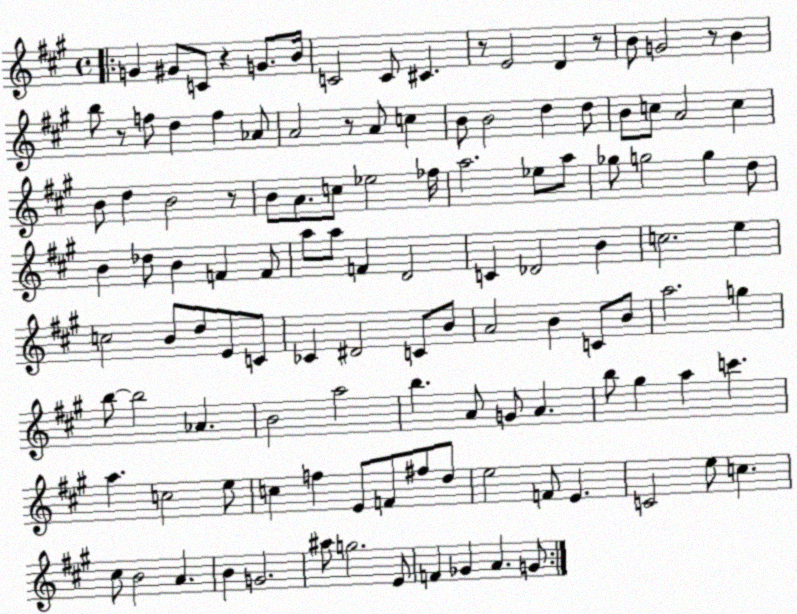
X:1
T:
M:C
L:1/8
K:A
|: =G2 ^G =C z2 =G3/2 B/2 | =C4 =C ^C3 | z E4 D2 z | B =G4 z B2 |
b z =f d2 =f2 _A | A4 z A =c2 | B B4 d2 d | B =c A4 =c2 |
B d2 B4 z | B A3/2 =c _e4 _f/2 | a6 _e a | _g =g4 =g2 d |
B2 _d B2 =F2 =F | a a =F2 D4 | =C2 _D4 B2 | =c6 e2 |
=c4 B d E =C | _C2 ^D4 =C B | A4 B2 =C B | a6 =g2 |
b- b4 _A3 | B4 a4 | b3 A =G A3 | b g2 a2 =c'3 |
a3 =c4 e | =c2 =f2 E =F ^f d | e4 =F E3 | =C4 e =c3 |
c B4 A3 | B2 =G6 | ^a =g6 E | =F2 _G2 A3 =G :|